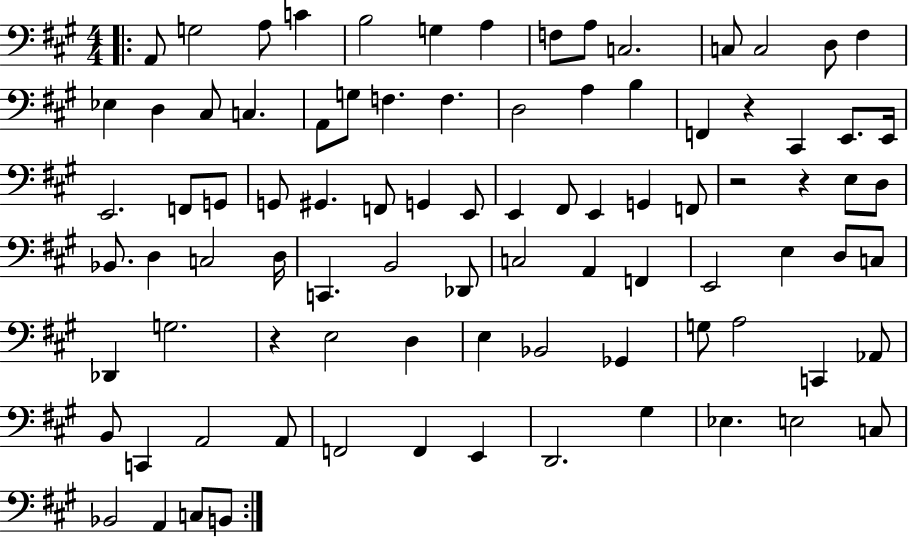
A2/e G3/h A3/e C4/q B3/h G3/q A3/q F3/e A3/e C3/h. C3/e C3/h D3/e F#3/q Eb3/q D3/q C#3/e C3/q. A2/e G3/e F3/q. F3/q. D3/h A3/q B3/q F2/q R/q C#2/q E2/e. E2/s E2/h. F2/e G2/e G2/e G#2/q. F2/e G2/q E2/e E2/q F#2/e E2/q G2/q F2/e R/h R/q E3/e D3/e Bb2/e. D3/q C3/h D3/s C2/q. B2/h Db2/e C3/h A2/q F2/q E2/h E3/q D3/e C3/e Db2/q G3/h. R/q E3/h D3/q E3/q Bb2/h Gb2/q G3/e A3/h C2/q Ab2/e B2/e C2/q A2/h A2/e F2/h F2/q E2/q D2/h. G#3/q Eb3/q. E3/h C3/e Bb2/h A2/q C3/e B2/e